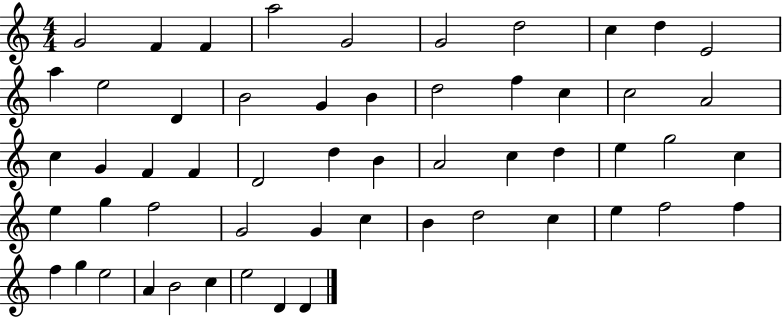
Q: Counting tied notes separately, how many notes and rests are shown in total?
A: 55